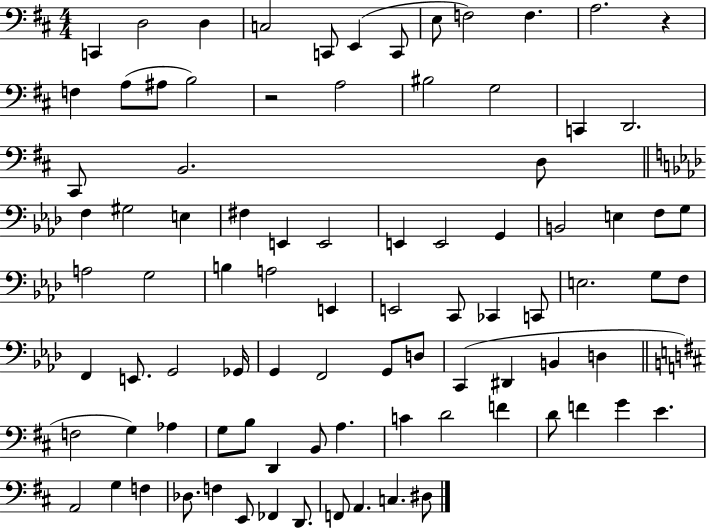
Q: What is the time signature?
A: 4/4